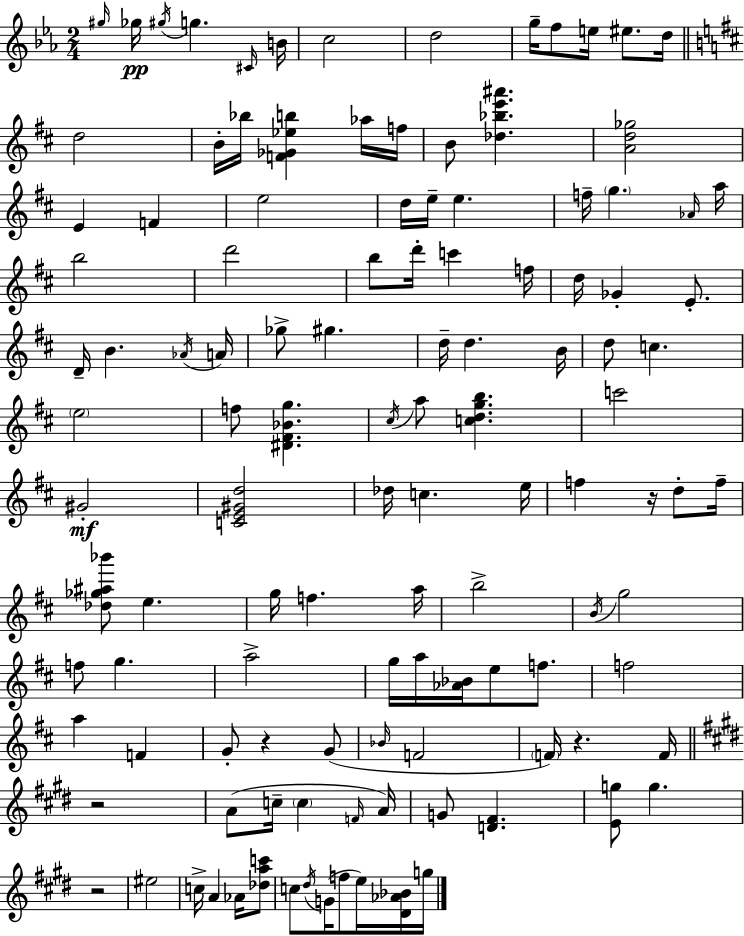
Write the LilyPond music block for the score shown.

{
  \clef treble
  \numericTimeSignature
  \time 2/4
  \key c \minor
  \grace { gis''16 }\pp ges''16 \acciaccatura { gis''16 } g''4. \grace { cis'16 } b'16 | c''2 | d''2 | g''16-- f''8 e''16 eis''8. d''16 | \break \bar "||" \break \key b \minor d''2 | b'16-. bes''16 <f' ges' ees'' b''>4 aes''16 f''16 | b'8 <des'' bes'' e''' ais'''>4. | <a' d'' ges''>2 | \break e'4 f'4 | e''2 | d''16 e''16-- e''4. | f''16-- \parenthesize g''4. \grace { aes'16 } a''16 | \break b''2 | d'''2 | b''8 d'''16-. c'''4 f''16 | d''16 ges'4-. e'8.-. | \break d'16-- b'4. \acciaccatura { aes'16 } a'16 | ges''8-> gis''4. | d''16-- d''4. b'16 | d''8 c''4. | \break \parenthesize e''2 | f''8 <dis' fis' bes' g''>4. | \acciaccatura { cis''16 } a''8 <c'' d'' g'' b''>4. | c'''2 | \break gis'2-.\mf | <c' e' gis' d''>2 | des''16 c''4. e''16 | f''4 r16 d''8-. f''16-- | \break <des'' ges'' ais'' bes'''>8 e''4. | g''16 f''4. a''16 | b''2-> | \acciaccatura { b'16 } g''2 | \break f''8 g''4. | a''2-> | g''16 a''16 <aes' bes'>16 e''8 f''8. | f''2 | \break a''4 f'4 | g'8-. r4 g'8( | \grace { bes'16 } f'2 | \parenthesize f'16) r4. f'16 | \break \bar "||" \break \key e \major r2 | a'8( c''16-- \parenthesize c''4 \grace { f'16 }) a'16 | g'8 <d' fis'>4. | <e' g''>8 g''4. | \break r2 | eis''2 | c''16-> a'4 aes'16 <des'' a'' c'''>8 | c''8 \acciaccatura { dis''16 } g'16( f''8 e''16) <dis' aes' bes'>16 g''16 | \break \bar "|."
}